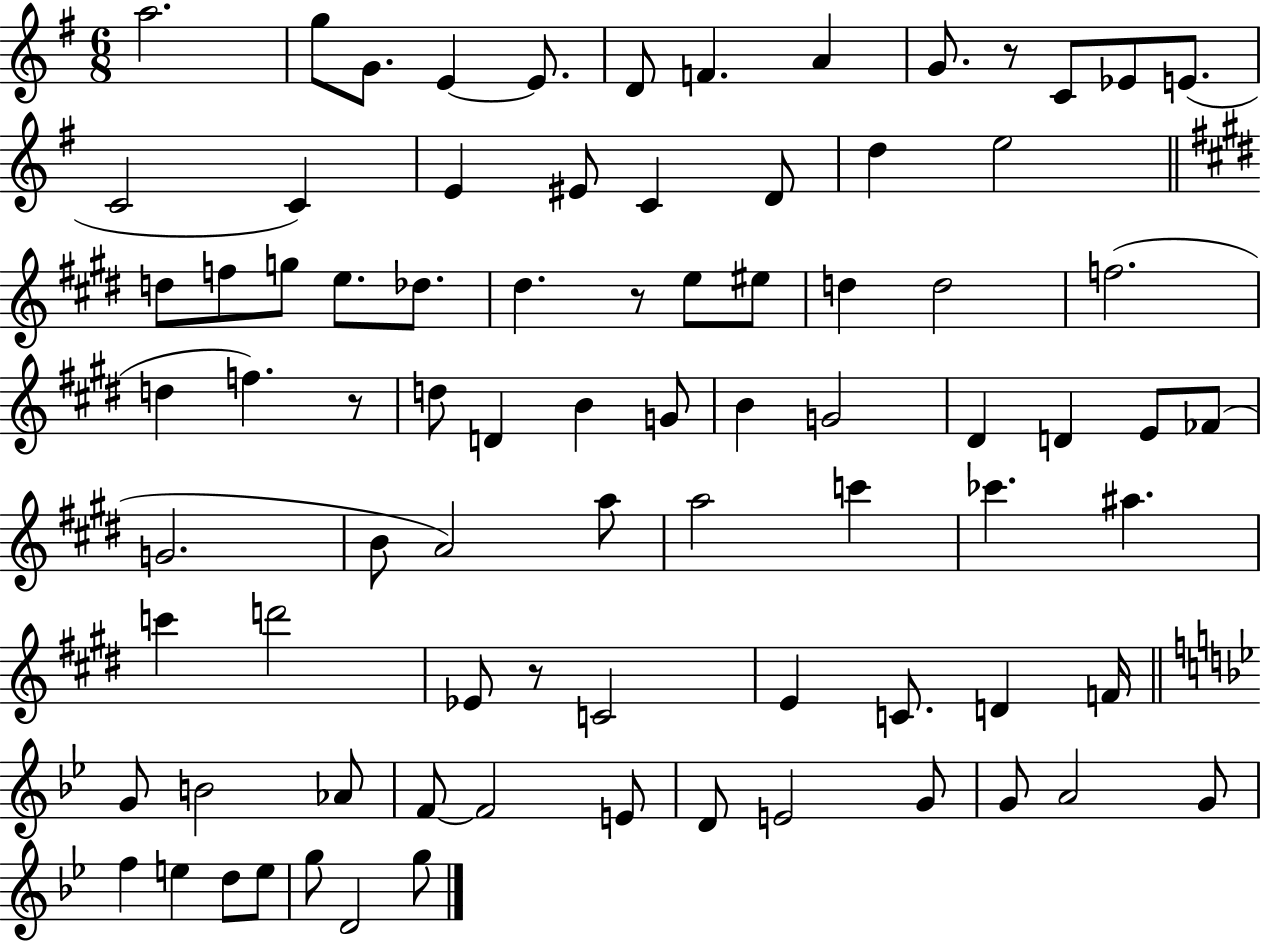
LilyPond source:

{
  \clef treble
  \numericTimeSignature
  \time 6/8
  \key g \major
  a''2. | g''8 g'8. e'4~ e'8. | d'8 f'4. a'4 | g'8. r8 c'8 ees'8 e'8.( | \break c'2 c'4) | e'4 eis'8 c'4 d'8 | d''4 e''2 | \bar "||" \break \key e \major d''8 f''8 g''8 e''8. des''8. | dis''4. r8 e''8 eis''8 | d''4 d''2 | f''2.( | \break d''4 f''4.) r8 | d''8 d'4 b'4 g'8 | b'4 g'2 | dis'4 d'4 e'8 fes'8( | \break g'2. | b'8 a'2) a''8 | a''2 c'''4 | ces'''4. ais''4. | \break c'''4 d'''2 | ees'8 r8 c'2 | e'4 c'8. d'4 f'16 | \bar "||" \break \key bes \major g'8 b'2 aes'8 | f'8~ f'2 e'8 | d'8 e'2 g'8 | g'8 a'2 g'8 | \break f''4 e''4 d''8 e''8 | g''8 d'2 g''8 | \bar "|."
}